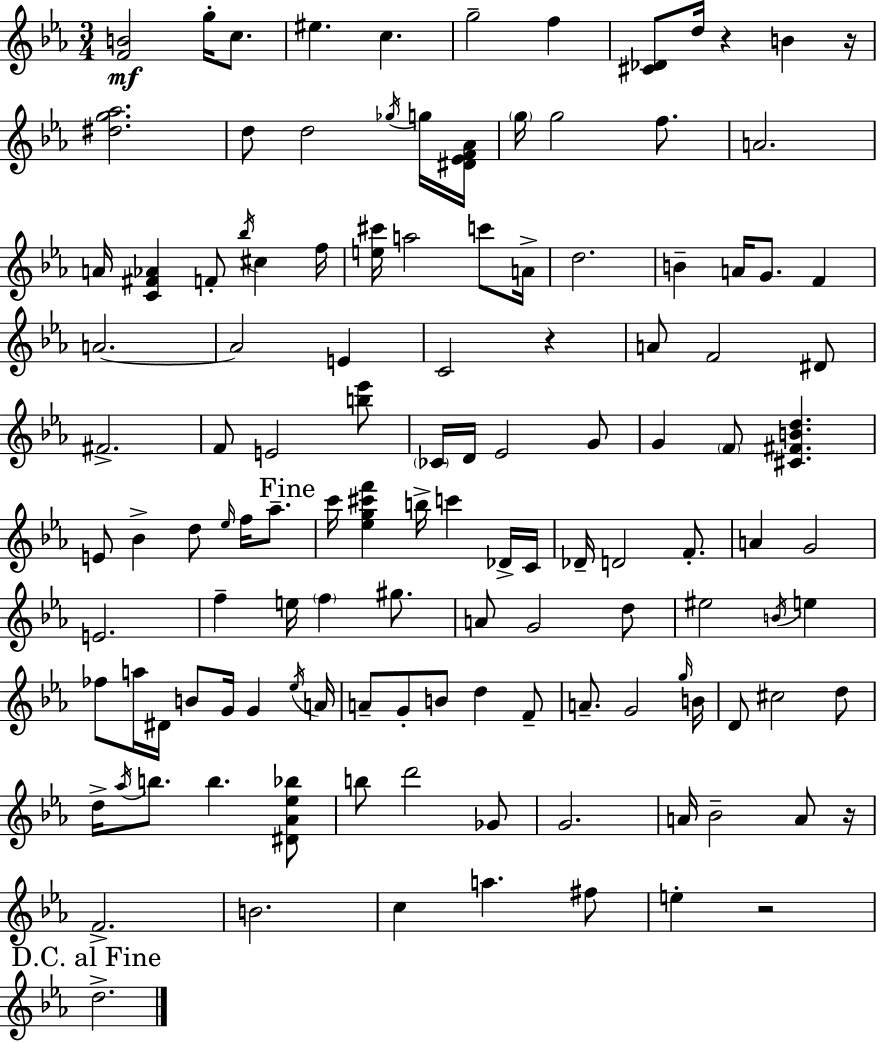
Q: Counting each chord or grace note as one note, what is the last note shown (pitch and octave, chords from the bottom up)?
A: D5